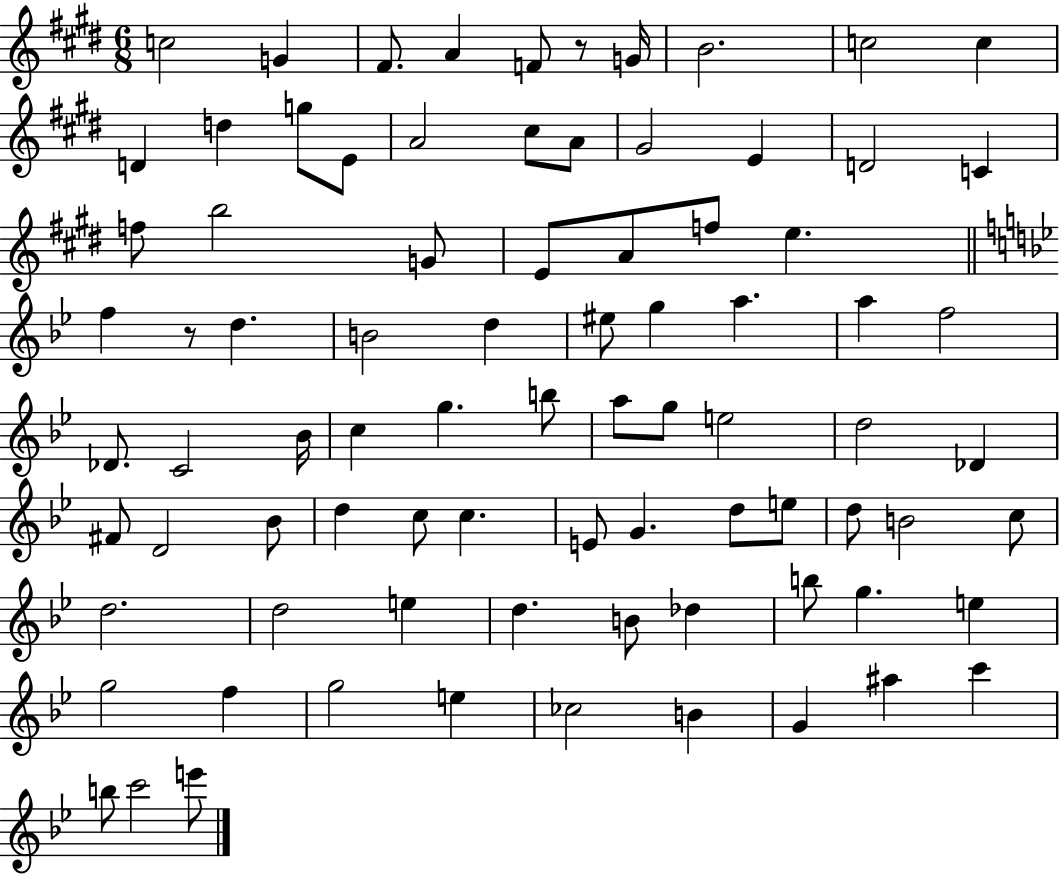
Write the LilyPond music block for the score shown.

{
  \clef treble
  \numericTimeSignature
  \time 6/8
  \key e \major
  c''2 g'4 | fis'8. a'4 f'8 r8 g'16 | b'2. | c''2 c''4 | \break d'4 d''4 g''8 e'8 | a'2 cis''8 a'8 | gis'2 e'4 | d'2 c'4 | \break f''8 b''2 g'8 | e'8 a'8 f''8 e''4. | \bar "||" \break \key g \minor f''4 r8 d''4. | b'2 d''4 | eis''8 g''4 a''4. | a''4 f''2 | \break des'8. c'2 bes'16 | c''4 g''4. b''8 | a''8 g''8 e''2 | d''2 des'4 | \break fis'8 d'2 bes'8 | d''4 c''8 c''4. | e'8 g'4. d''8 e''8 | d''8 b'2 c''8 | \break d''2. | d''2 e''4 | d''4. b'8 des''4 | b''8 g''4. e''4 | \break g''2 f''4 | g''2 e''4 | ces''2 b'4 | g'4 ais''4 c'''4 | \break b''8 c'''2 e'''8 | \bar "|."
}